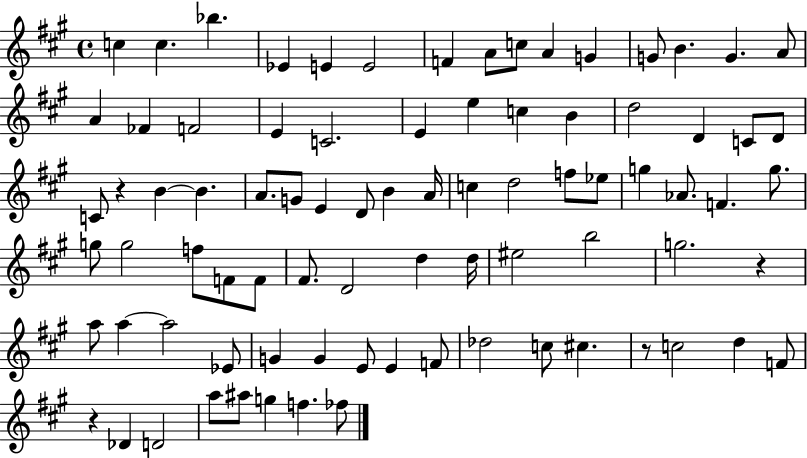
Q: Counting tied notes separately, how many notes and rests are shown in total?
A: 83